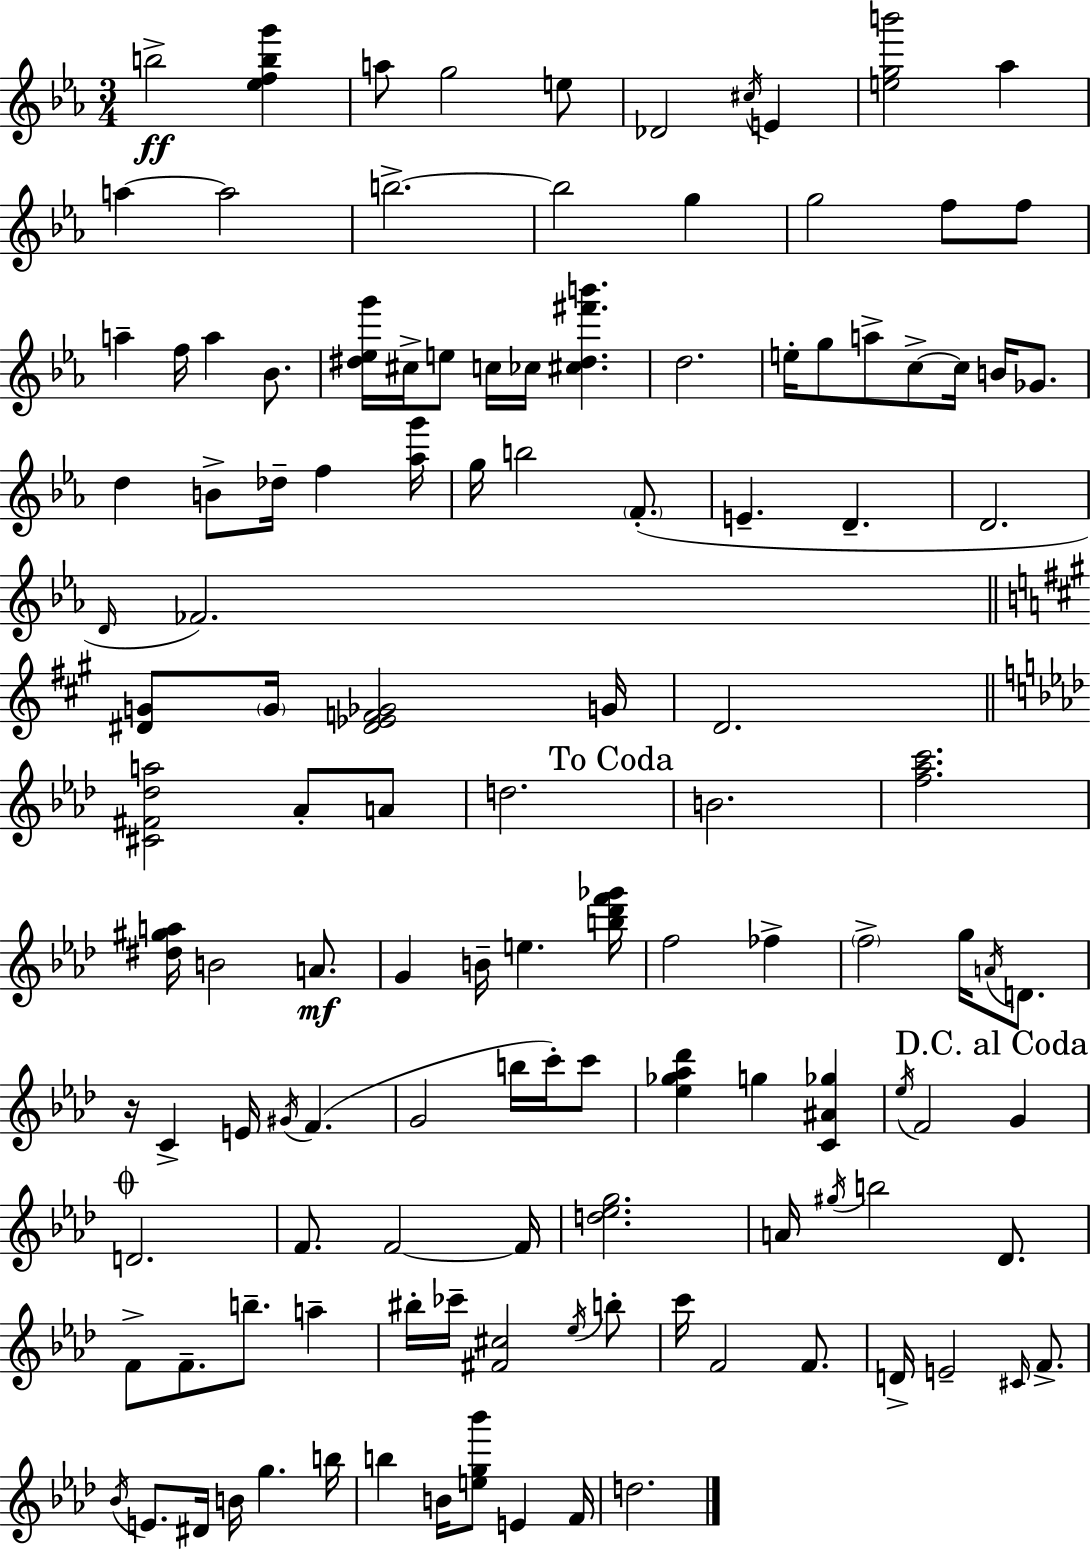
B5/h [Eb5,F5,B5,G6]/q A5/e G5/h E5/e Db4/h {C#5/s} E4/q [E5,G5,B6]/h Ab5/q A5/q A5/h B5/h. B5/h G5/q G5/h F5/e F5/e A5/q F5/s A5/q Bb4/e. [D#5,Eb5,G6]/s C#5/s E5/e C5/s Cb5/s [C#5,D#5,F#6,B6]/q. D5/h. E5/s G5/e A5/e C5/e C5/s B4/s Gb4/e. D5/q B4/e Db5/s F5/q [Ab5,G6]/s G5/s B5/h F4/e. E4/q. D4/q. D4/h. {D4/s} Fb4/h. [D#4,G4]/e G4/s [D#4,Eb4,F4,Gb4]/h G4/s D4/h. [C#4,F#4,Db5,A5]/h Ab4/e A4/e D5/h. B4/h. [F5,Ab5,C6]/h. [D#5,G#5,A5]/s B4/h A4/e. G4/q B4/s E5/q. [B5,Db6,F6,Gb6]/s F5/h Fb5/q F5/h G5/s {A4/s} D4/e. R/s C4/q E4/s {G#4/s} F4/q. G4/h B5/s C6/s C6/e [Eb5,Gb5,Ab5,Db6]/q G5/q [C4,A#4,Gb5]/q {Eb5/s} F4/h G4/q D4/h. F4/e. F4/h F4/s [D5,Eb5,G5]/h. A4/s {G#5/s} B5/h Db4/e. F4/e F4/e. B5/e. A5/q B#5/s Cb6/s [F#4,C#5]/h {Eb5/s} B5/e C6/s F4/h F4/e. D4/s E4/h {C#4/s} F4/e. {Bb4/s} E4/e. D#4/s B4/s G5/q. B5/s B5/q B4/s [E5,G5,Bb6]/e E4/q F4/s D5/h.